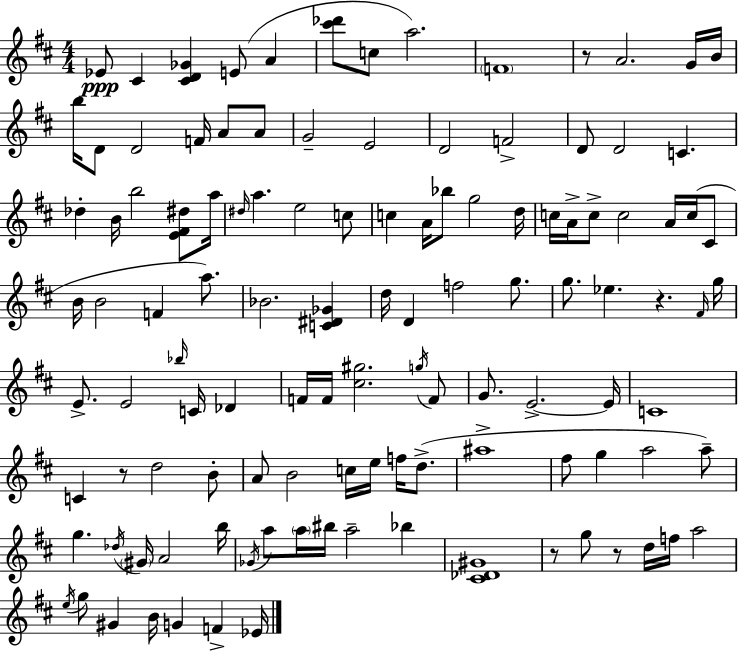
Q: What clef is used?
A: treble